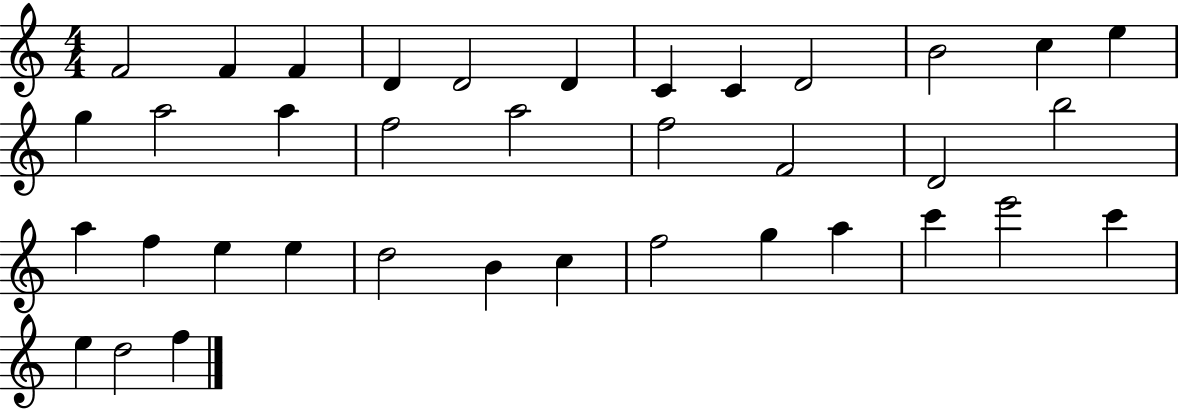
F4/h F4/q F4/q D4/q D4/h D4/q C4/q C4/q D4/h B4/h C5/q E5/q G5/q A5/h A5/q F5/h A5/h F5/h F4/h D4/h B5/h A5/q F5/q E5/q E5/q D5/h B4/q C5/q F5/h G5/q A5/q C6/q E6/h C6/q E5/q D5/h F5/q